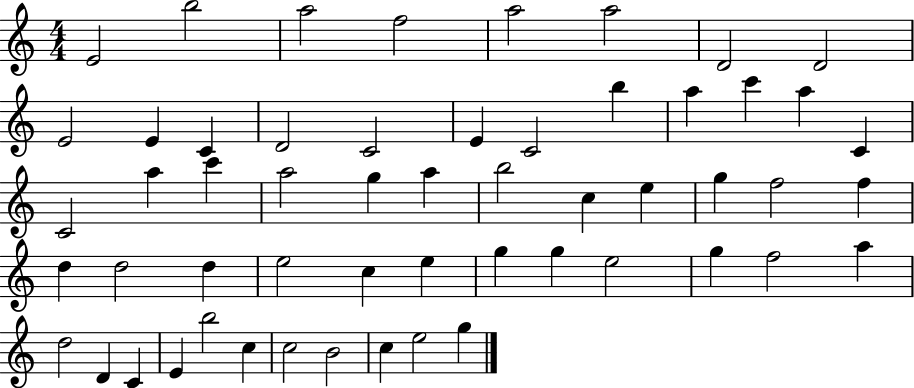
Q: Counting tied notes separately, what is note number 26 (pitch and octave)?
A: A5